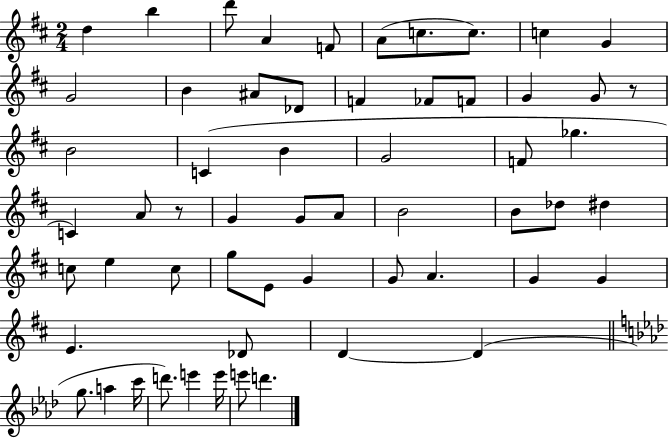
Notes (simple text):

D5/q B5/q D6/e A4/q F4/e A4/e C5/e. C5/e. C5/q G4/q G4/h B4/q A#4/e Db4/e F4/q Fb4/e F4/e G4/q G4/e R/e B4/h C4/q B4/q G4/h F4/e Gb5/q. C4/q A4/e R/e G4/q G4/e A4/e B4/h B4/e Db5/e D#5/q C5/e E5/q C5/e G5/e E4/e G4/q G4/e A4/q. G4/q G4/q E4/q. Db4/e D4/q D4/q G5/e. A5/q C6/s D6/e. E6/q E6/s E6/e D6/q.